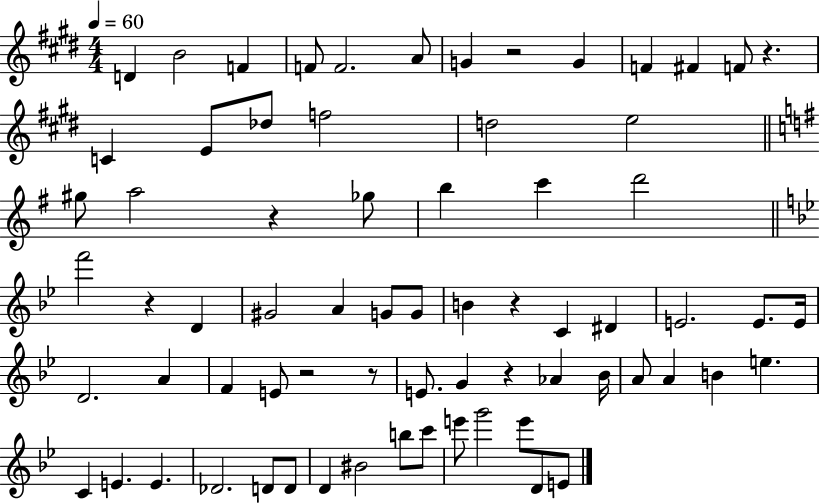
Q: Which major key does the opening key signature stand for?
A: E major